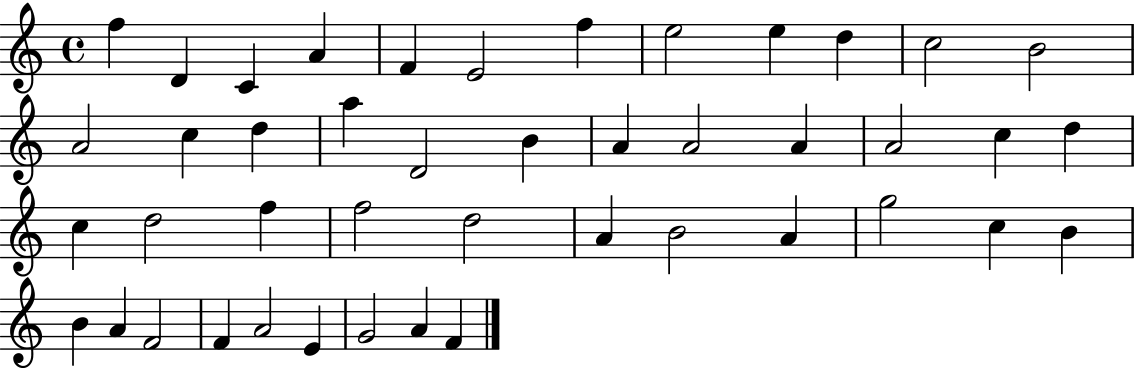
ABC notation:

X:1
T:
M:C
L:1/8
K:C
f2 D2 C2 A2 | F2 E4 f2 | e4 e2 d2 | c4 B4 |
A4 c2 d2 | a2 D4 B2 | A2 A4 A2 | A4 c2 d2 |
c2 d4 f2 | f4 d4 | A2 B4 A2 | g4 c2 B2 |
B2 A2 F4 | F2 A4 E2 | G4 A2 F2 |]